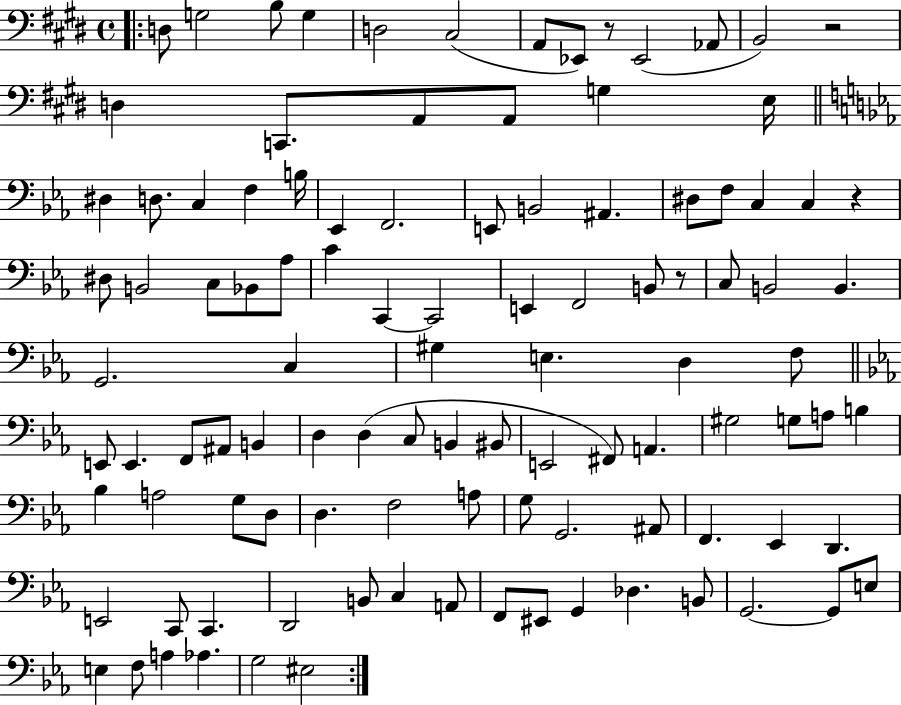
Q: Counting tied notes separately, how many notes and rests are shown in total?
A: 106